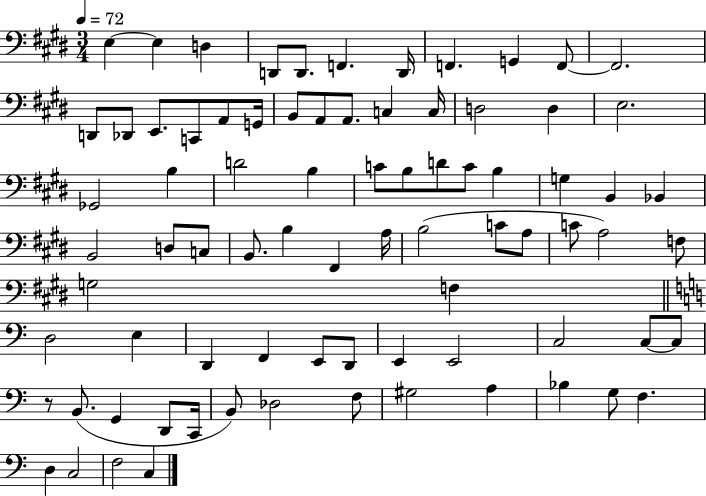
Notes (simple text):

E3/q E3/q D3/q D2/e D2/e. F2/q. D2/s F2/q. G2/q F2/e F2/h. D2/e Db2/e E2/e. C2/e A2/e G2/s B2/e A2/e A2/e. C3/q C3/s D3/h D3/q E3/h. Gb2/h B3/q D4/h B3/q C4/e B3/e D4/e C4/e B3/q G3/q B2/q Bb2/q B2/h D3/e C3/e B2/e. B3/q F#2/q A3/s B3/h C4/e A3/e C4/e A3/h F3/e G3/h F3/q D3/h E3/q D2/q F2/q E2/e D2/e E2/q E2/h C3/h C3/e C3/e R/e B2/e. G2/q D2/e C2/s B2/e Db3/h F3/e G#3/h A3/q Bb3/q G3/e F3/q. D3/q C3/h F3/h C3/q